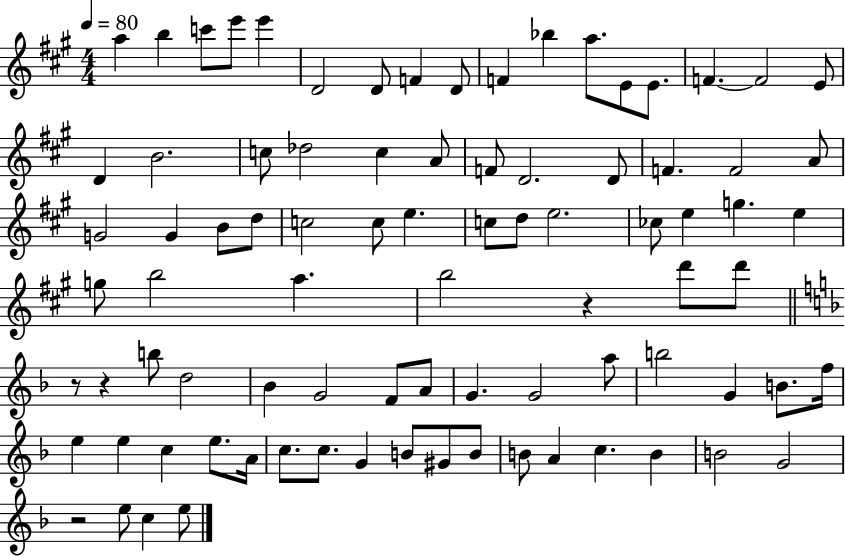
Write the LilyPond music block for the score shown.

{
  \clef treble
  \numericTimeSignature
  \time 4/4
  \key a \major
  \tempo 4 = 80
  a''4 b''4 c'''8 e'''8 e'''4 | d'2 d'8 f'4 d'8 | f'4 bes''4 a''8. e'8 e'8. | f'4.~ f'2 e'8 | \break d'4 b'2. | c''8 des''2 c''4 a'8 | f'8 d'2. d'8 | f'4. f'2 a'8 | \break g'2 g'4 b'8 d''8 | c''2 c''8 e''4. | c''8 d''8 e''2. | ces''8 e''4 g''4. e''4 | \break g''8 b''2 a''4. | b''2 r4 d'''8 d'''8 | \bar "||" \break \key d \minor r8 r4 b''8 d''2 | bes'4 g'2 f'8 a'8 | g'4. g'2 a''8 | b''2 g'4 b'8. f''16 | \break e''4 e''4 c''4 e''8. a'16 | c''8. c''8. g'4 b'8 gis'8 b'8 | b'8 a'4 c''4. b'4 | b'2 g'2 | \break r2 e''8 c''4 e''8 | \bar "|."
}